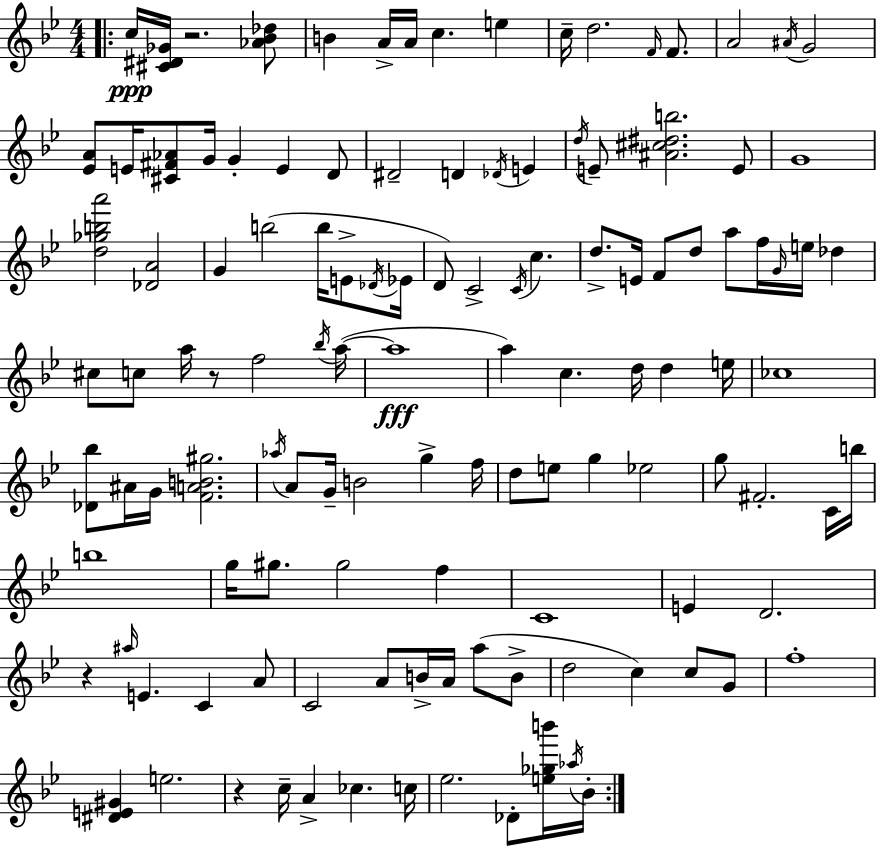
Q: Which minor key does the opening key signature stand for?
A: G minor